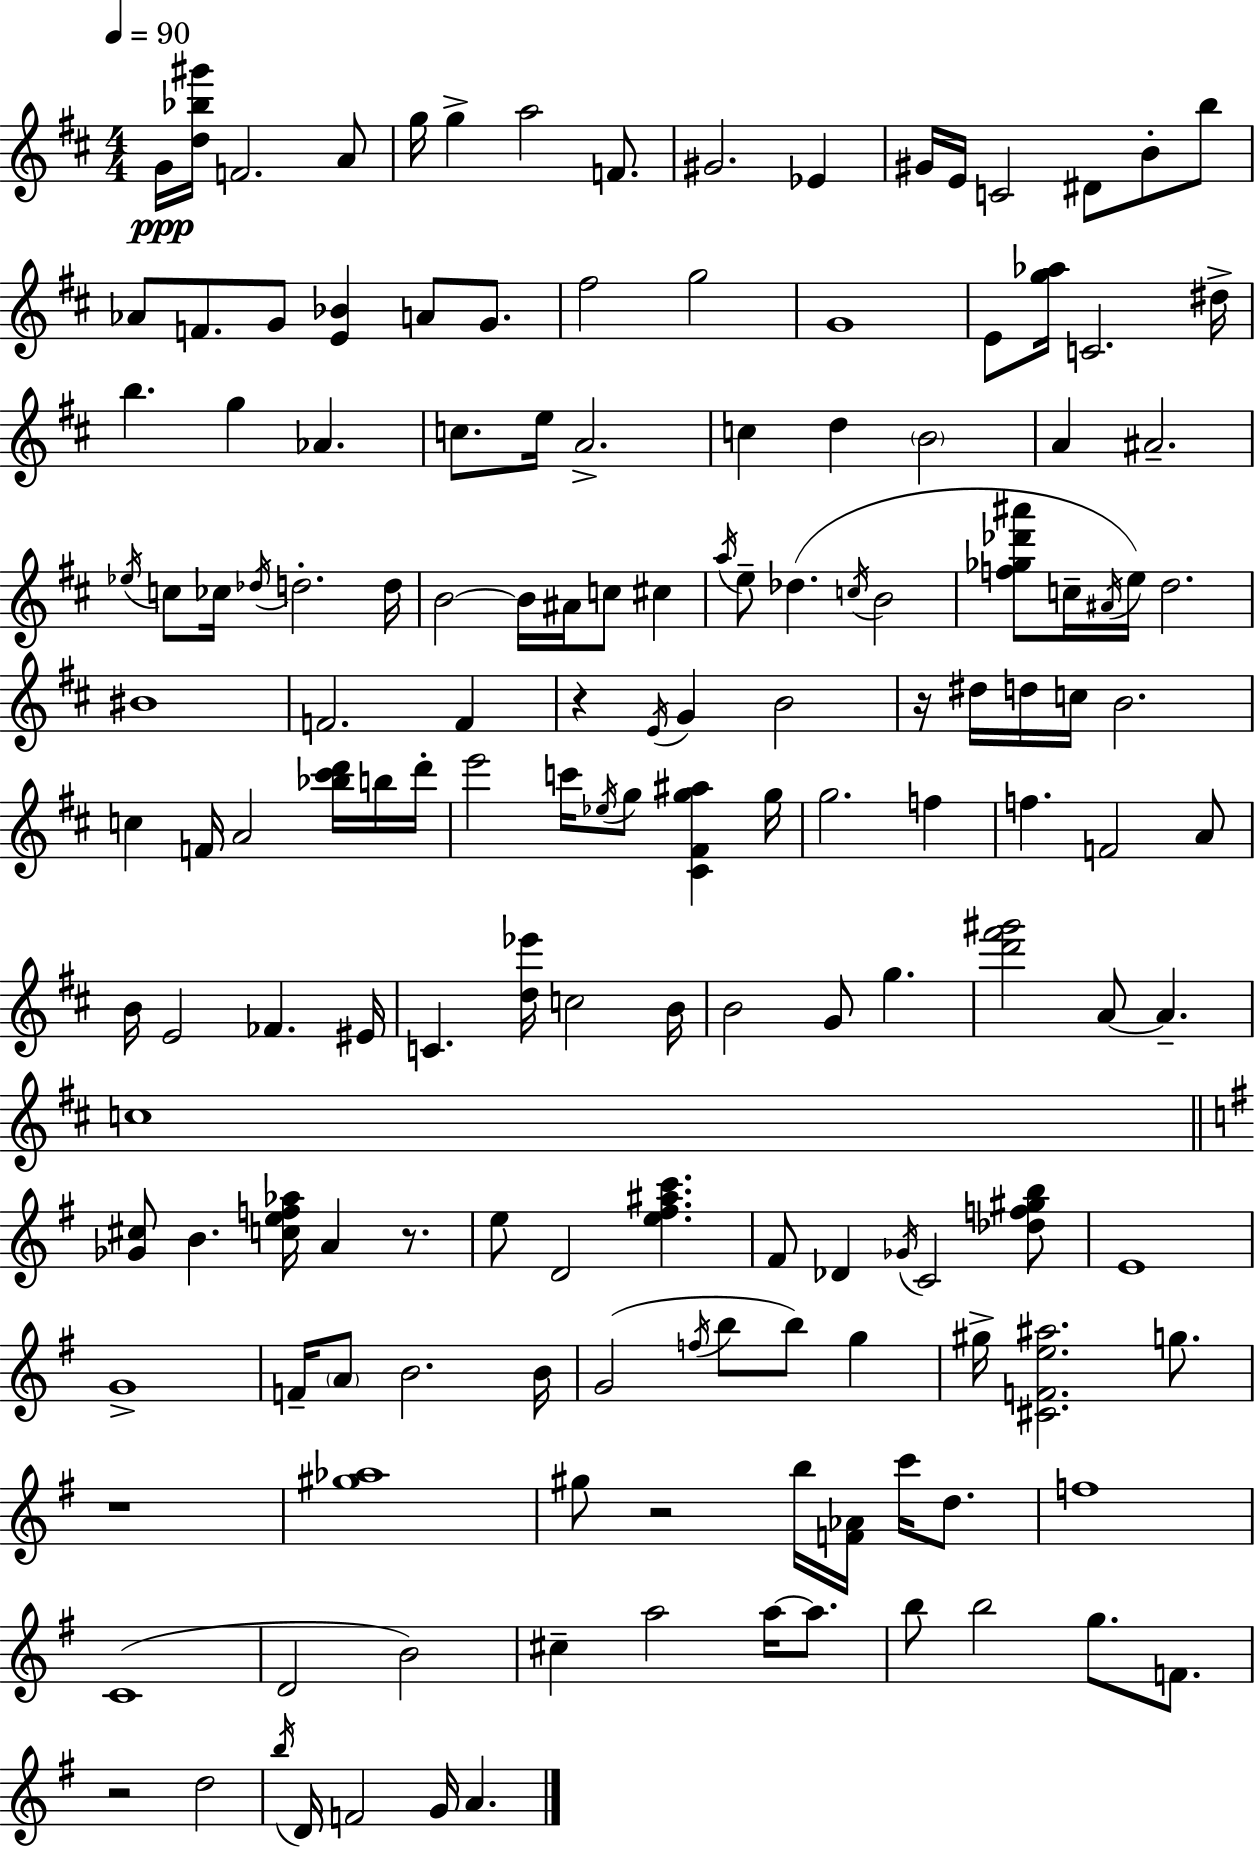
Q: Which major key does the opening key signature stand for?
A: D major